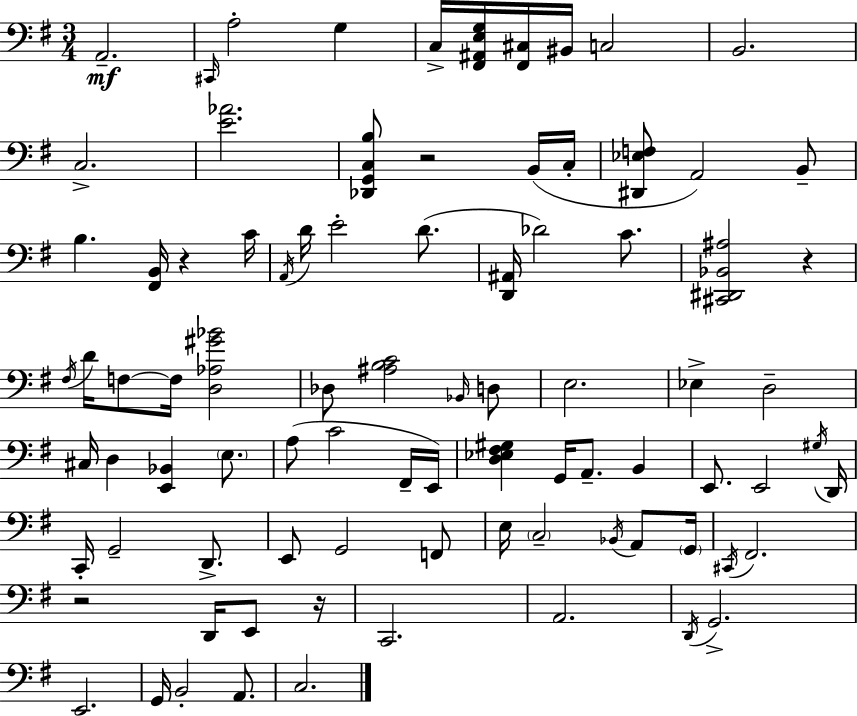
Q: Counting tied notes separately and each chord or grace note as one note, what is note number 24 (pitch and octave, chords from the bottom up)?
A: E4